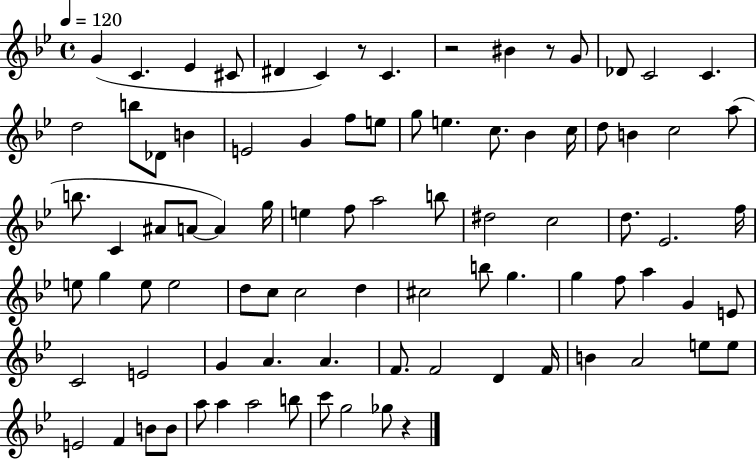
X:1
T:
M:C
L:1/8
Q:1/4=120
K:Bb
(G2 C3 E2 ^C | ^D2 C2) z C3 | z4 ^B2 z G | _D C4 C3 |
d4 =b _D =B2 | =E4 G2 f =e | g =e3 c3/2 B2 c/2 | d =B2 c4 (a |
=b3/2 C2 ^A =A- =A2) g/2 | =e2 f a4 =b | ^d4 c4 | d3/2 E6 f/2 |
=e g2 =e =e4 | d c c4 d2 | ^c4 =b g3 | g2 f a2 G2 =E |
C4 =E4 | G2 A3 A3 | F3/2 F4 D2 F/2 | =B2 A4 =e =e |
=E4 F2 =B =B | a a2 a4 =b | c' g4 _g z2 |]